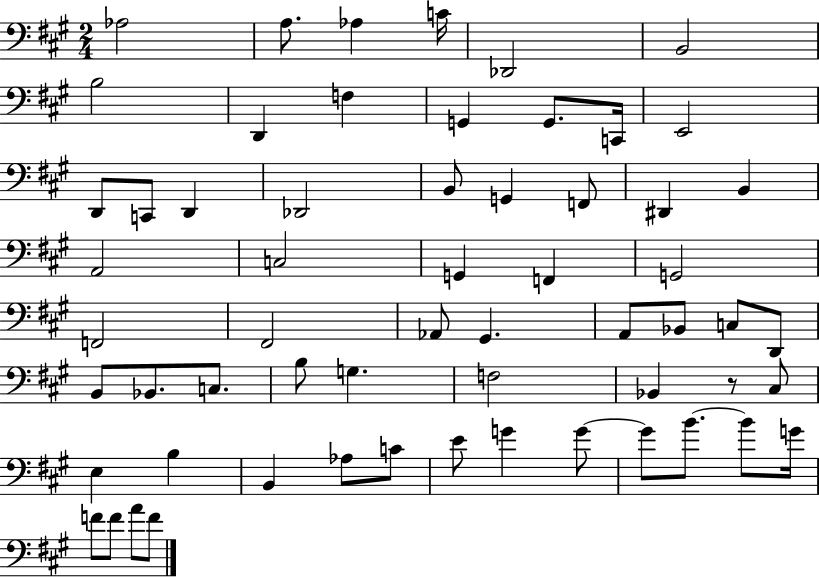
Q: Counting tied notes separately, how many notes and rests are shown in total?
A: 60